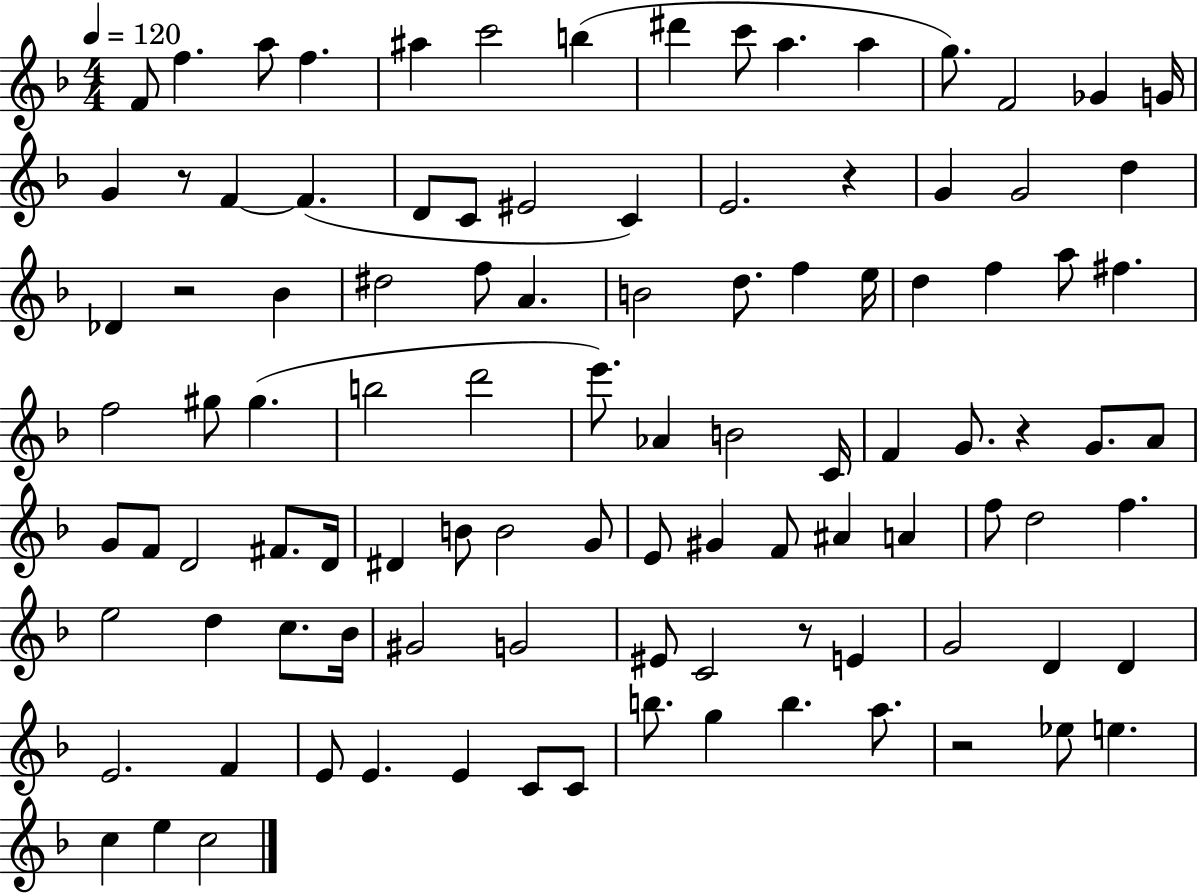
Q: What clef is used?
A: treble